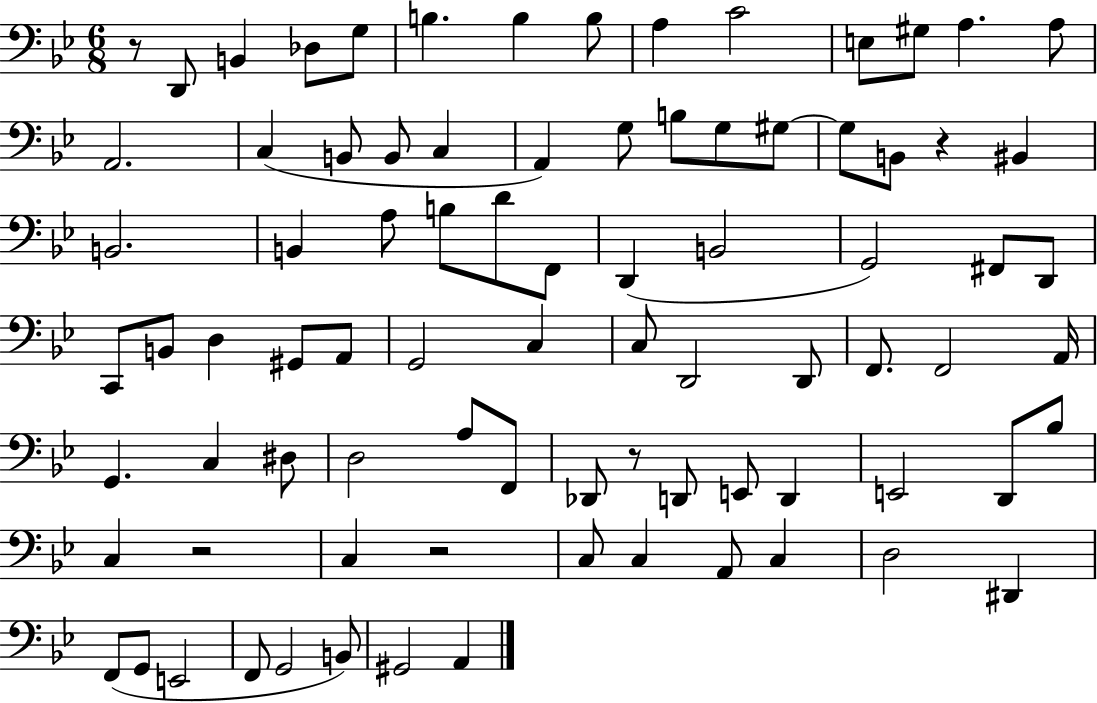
X:1
T:
M:6/8
L:1/8
K:Bb clef=bass
z D,, =B,,2 _D, G, | =B,3 =B,2 =B, | A,2 C4 | =E, ^G, A,3 A, |
A,,6 | (C,2 =B,, =B,, C,2 | A,,2) G, =B, G, ^G,- | ^G, =B,, z2 ^B,,2 |
=B,,6 | =B,,2 A, =B, D F,, | (D,,2 =B,,4 | G,,4) ^F,, D,, |
C,, =B,, D,2 ^G,, A,, | G,,4 C,2 | C, D,,4 D,, | F,,3/2 F,,4 A,,/2 |
G,,3 C,2 ^D, | D,4 A, F,, | _D,, z =D,, =E,, =D,,2 | =E,,4 D,, B, |
C,2 z4 | C,2 z4 | C, C,2 A,, C,2 | D,4 ^D,,2 |
(F,, G,, =E,,4 | F,, G,,4 =B,,) | ^G,,4 A,,2 |]